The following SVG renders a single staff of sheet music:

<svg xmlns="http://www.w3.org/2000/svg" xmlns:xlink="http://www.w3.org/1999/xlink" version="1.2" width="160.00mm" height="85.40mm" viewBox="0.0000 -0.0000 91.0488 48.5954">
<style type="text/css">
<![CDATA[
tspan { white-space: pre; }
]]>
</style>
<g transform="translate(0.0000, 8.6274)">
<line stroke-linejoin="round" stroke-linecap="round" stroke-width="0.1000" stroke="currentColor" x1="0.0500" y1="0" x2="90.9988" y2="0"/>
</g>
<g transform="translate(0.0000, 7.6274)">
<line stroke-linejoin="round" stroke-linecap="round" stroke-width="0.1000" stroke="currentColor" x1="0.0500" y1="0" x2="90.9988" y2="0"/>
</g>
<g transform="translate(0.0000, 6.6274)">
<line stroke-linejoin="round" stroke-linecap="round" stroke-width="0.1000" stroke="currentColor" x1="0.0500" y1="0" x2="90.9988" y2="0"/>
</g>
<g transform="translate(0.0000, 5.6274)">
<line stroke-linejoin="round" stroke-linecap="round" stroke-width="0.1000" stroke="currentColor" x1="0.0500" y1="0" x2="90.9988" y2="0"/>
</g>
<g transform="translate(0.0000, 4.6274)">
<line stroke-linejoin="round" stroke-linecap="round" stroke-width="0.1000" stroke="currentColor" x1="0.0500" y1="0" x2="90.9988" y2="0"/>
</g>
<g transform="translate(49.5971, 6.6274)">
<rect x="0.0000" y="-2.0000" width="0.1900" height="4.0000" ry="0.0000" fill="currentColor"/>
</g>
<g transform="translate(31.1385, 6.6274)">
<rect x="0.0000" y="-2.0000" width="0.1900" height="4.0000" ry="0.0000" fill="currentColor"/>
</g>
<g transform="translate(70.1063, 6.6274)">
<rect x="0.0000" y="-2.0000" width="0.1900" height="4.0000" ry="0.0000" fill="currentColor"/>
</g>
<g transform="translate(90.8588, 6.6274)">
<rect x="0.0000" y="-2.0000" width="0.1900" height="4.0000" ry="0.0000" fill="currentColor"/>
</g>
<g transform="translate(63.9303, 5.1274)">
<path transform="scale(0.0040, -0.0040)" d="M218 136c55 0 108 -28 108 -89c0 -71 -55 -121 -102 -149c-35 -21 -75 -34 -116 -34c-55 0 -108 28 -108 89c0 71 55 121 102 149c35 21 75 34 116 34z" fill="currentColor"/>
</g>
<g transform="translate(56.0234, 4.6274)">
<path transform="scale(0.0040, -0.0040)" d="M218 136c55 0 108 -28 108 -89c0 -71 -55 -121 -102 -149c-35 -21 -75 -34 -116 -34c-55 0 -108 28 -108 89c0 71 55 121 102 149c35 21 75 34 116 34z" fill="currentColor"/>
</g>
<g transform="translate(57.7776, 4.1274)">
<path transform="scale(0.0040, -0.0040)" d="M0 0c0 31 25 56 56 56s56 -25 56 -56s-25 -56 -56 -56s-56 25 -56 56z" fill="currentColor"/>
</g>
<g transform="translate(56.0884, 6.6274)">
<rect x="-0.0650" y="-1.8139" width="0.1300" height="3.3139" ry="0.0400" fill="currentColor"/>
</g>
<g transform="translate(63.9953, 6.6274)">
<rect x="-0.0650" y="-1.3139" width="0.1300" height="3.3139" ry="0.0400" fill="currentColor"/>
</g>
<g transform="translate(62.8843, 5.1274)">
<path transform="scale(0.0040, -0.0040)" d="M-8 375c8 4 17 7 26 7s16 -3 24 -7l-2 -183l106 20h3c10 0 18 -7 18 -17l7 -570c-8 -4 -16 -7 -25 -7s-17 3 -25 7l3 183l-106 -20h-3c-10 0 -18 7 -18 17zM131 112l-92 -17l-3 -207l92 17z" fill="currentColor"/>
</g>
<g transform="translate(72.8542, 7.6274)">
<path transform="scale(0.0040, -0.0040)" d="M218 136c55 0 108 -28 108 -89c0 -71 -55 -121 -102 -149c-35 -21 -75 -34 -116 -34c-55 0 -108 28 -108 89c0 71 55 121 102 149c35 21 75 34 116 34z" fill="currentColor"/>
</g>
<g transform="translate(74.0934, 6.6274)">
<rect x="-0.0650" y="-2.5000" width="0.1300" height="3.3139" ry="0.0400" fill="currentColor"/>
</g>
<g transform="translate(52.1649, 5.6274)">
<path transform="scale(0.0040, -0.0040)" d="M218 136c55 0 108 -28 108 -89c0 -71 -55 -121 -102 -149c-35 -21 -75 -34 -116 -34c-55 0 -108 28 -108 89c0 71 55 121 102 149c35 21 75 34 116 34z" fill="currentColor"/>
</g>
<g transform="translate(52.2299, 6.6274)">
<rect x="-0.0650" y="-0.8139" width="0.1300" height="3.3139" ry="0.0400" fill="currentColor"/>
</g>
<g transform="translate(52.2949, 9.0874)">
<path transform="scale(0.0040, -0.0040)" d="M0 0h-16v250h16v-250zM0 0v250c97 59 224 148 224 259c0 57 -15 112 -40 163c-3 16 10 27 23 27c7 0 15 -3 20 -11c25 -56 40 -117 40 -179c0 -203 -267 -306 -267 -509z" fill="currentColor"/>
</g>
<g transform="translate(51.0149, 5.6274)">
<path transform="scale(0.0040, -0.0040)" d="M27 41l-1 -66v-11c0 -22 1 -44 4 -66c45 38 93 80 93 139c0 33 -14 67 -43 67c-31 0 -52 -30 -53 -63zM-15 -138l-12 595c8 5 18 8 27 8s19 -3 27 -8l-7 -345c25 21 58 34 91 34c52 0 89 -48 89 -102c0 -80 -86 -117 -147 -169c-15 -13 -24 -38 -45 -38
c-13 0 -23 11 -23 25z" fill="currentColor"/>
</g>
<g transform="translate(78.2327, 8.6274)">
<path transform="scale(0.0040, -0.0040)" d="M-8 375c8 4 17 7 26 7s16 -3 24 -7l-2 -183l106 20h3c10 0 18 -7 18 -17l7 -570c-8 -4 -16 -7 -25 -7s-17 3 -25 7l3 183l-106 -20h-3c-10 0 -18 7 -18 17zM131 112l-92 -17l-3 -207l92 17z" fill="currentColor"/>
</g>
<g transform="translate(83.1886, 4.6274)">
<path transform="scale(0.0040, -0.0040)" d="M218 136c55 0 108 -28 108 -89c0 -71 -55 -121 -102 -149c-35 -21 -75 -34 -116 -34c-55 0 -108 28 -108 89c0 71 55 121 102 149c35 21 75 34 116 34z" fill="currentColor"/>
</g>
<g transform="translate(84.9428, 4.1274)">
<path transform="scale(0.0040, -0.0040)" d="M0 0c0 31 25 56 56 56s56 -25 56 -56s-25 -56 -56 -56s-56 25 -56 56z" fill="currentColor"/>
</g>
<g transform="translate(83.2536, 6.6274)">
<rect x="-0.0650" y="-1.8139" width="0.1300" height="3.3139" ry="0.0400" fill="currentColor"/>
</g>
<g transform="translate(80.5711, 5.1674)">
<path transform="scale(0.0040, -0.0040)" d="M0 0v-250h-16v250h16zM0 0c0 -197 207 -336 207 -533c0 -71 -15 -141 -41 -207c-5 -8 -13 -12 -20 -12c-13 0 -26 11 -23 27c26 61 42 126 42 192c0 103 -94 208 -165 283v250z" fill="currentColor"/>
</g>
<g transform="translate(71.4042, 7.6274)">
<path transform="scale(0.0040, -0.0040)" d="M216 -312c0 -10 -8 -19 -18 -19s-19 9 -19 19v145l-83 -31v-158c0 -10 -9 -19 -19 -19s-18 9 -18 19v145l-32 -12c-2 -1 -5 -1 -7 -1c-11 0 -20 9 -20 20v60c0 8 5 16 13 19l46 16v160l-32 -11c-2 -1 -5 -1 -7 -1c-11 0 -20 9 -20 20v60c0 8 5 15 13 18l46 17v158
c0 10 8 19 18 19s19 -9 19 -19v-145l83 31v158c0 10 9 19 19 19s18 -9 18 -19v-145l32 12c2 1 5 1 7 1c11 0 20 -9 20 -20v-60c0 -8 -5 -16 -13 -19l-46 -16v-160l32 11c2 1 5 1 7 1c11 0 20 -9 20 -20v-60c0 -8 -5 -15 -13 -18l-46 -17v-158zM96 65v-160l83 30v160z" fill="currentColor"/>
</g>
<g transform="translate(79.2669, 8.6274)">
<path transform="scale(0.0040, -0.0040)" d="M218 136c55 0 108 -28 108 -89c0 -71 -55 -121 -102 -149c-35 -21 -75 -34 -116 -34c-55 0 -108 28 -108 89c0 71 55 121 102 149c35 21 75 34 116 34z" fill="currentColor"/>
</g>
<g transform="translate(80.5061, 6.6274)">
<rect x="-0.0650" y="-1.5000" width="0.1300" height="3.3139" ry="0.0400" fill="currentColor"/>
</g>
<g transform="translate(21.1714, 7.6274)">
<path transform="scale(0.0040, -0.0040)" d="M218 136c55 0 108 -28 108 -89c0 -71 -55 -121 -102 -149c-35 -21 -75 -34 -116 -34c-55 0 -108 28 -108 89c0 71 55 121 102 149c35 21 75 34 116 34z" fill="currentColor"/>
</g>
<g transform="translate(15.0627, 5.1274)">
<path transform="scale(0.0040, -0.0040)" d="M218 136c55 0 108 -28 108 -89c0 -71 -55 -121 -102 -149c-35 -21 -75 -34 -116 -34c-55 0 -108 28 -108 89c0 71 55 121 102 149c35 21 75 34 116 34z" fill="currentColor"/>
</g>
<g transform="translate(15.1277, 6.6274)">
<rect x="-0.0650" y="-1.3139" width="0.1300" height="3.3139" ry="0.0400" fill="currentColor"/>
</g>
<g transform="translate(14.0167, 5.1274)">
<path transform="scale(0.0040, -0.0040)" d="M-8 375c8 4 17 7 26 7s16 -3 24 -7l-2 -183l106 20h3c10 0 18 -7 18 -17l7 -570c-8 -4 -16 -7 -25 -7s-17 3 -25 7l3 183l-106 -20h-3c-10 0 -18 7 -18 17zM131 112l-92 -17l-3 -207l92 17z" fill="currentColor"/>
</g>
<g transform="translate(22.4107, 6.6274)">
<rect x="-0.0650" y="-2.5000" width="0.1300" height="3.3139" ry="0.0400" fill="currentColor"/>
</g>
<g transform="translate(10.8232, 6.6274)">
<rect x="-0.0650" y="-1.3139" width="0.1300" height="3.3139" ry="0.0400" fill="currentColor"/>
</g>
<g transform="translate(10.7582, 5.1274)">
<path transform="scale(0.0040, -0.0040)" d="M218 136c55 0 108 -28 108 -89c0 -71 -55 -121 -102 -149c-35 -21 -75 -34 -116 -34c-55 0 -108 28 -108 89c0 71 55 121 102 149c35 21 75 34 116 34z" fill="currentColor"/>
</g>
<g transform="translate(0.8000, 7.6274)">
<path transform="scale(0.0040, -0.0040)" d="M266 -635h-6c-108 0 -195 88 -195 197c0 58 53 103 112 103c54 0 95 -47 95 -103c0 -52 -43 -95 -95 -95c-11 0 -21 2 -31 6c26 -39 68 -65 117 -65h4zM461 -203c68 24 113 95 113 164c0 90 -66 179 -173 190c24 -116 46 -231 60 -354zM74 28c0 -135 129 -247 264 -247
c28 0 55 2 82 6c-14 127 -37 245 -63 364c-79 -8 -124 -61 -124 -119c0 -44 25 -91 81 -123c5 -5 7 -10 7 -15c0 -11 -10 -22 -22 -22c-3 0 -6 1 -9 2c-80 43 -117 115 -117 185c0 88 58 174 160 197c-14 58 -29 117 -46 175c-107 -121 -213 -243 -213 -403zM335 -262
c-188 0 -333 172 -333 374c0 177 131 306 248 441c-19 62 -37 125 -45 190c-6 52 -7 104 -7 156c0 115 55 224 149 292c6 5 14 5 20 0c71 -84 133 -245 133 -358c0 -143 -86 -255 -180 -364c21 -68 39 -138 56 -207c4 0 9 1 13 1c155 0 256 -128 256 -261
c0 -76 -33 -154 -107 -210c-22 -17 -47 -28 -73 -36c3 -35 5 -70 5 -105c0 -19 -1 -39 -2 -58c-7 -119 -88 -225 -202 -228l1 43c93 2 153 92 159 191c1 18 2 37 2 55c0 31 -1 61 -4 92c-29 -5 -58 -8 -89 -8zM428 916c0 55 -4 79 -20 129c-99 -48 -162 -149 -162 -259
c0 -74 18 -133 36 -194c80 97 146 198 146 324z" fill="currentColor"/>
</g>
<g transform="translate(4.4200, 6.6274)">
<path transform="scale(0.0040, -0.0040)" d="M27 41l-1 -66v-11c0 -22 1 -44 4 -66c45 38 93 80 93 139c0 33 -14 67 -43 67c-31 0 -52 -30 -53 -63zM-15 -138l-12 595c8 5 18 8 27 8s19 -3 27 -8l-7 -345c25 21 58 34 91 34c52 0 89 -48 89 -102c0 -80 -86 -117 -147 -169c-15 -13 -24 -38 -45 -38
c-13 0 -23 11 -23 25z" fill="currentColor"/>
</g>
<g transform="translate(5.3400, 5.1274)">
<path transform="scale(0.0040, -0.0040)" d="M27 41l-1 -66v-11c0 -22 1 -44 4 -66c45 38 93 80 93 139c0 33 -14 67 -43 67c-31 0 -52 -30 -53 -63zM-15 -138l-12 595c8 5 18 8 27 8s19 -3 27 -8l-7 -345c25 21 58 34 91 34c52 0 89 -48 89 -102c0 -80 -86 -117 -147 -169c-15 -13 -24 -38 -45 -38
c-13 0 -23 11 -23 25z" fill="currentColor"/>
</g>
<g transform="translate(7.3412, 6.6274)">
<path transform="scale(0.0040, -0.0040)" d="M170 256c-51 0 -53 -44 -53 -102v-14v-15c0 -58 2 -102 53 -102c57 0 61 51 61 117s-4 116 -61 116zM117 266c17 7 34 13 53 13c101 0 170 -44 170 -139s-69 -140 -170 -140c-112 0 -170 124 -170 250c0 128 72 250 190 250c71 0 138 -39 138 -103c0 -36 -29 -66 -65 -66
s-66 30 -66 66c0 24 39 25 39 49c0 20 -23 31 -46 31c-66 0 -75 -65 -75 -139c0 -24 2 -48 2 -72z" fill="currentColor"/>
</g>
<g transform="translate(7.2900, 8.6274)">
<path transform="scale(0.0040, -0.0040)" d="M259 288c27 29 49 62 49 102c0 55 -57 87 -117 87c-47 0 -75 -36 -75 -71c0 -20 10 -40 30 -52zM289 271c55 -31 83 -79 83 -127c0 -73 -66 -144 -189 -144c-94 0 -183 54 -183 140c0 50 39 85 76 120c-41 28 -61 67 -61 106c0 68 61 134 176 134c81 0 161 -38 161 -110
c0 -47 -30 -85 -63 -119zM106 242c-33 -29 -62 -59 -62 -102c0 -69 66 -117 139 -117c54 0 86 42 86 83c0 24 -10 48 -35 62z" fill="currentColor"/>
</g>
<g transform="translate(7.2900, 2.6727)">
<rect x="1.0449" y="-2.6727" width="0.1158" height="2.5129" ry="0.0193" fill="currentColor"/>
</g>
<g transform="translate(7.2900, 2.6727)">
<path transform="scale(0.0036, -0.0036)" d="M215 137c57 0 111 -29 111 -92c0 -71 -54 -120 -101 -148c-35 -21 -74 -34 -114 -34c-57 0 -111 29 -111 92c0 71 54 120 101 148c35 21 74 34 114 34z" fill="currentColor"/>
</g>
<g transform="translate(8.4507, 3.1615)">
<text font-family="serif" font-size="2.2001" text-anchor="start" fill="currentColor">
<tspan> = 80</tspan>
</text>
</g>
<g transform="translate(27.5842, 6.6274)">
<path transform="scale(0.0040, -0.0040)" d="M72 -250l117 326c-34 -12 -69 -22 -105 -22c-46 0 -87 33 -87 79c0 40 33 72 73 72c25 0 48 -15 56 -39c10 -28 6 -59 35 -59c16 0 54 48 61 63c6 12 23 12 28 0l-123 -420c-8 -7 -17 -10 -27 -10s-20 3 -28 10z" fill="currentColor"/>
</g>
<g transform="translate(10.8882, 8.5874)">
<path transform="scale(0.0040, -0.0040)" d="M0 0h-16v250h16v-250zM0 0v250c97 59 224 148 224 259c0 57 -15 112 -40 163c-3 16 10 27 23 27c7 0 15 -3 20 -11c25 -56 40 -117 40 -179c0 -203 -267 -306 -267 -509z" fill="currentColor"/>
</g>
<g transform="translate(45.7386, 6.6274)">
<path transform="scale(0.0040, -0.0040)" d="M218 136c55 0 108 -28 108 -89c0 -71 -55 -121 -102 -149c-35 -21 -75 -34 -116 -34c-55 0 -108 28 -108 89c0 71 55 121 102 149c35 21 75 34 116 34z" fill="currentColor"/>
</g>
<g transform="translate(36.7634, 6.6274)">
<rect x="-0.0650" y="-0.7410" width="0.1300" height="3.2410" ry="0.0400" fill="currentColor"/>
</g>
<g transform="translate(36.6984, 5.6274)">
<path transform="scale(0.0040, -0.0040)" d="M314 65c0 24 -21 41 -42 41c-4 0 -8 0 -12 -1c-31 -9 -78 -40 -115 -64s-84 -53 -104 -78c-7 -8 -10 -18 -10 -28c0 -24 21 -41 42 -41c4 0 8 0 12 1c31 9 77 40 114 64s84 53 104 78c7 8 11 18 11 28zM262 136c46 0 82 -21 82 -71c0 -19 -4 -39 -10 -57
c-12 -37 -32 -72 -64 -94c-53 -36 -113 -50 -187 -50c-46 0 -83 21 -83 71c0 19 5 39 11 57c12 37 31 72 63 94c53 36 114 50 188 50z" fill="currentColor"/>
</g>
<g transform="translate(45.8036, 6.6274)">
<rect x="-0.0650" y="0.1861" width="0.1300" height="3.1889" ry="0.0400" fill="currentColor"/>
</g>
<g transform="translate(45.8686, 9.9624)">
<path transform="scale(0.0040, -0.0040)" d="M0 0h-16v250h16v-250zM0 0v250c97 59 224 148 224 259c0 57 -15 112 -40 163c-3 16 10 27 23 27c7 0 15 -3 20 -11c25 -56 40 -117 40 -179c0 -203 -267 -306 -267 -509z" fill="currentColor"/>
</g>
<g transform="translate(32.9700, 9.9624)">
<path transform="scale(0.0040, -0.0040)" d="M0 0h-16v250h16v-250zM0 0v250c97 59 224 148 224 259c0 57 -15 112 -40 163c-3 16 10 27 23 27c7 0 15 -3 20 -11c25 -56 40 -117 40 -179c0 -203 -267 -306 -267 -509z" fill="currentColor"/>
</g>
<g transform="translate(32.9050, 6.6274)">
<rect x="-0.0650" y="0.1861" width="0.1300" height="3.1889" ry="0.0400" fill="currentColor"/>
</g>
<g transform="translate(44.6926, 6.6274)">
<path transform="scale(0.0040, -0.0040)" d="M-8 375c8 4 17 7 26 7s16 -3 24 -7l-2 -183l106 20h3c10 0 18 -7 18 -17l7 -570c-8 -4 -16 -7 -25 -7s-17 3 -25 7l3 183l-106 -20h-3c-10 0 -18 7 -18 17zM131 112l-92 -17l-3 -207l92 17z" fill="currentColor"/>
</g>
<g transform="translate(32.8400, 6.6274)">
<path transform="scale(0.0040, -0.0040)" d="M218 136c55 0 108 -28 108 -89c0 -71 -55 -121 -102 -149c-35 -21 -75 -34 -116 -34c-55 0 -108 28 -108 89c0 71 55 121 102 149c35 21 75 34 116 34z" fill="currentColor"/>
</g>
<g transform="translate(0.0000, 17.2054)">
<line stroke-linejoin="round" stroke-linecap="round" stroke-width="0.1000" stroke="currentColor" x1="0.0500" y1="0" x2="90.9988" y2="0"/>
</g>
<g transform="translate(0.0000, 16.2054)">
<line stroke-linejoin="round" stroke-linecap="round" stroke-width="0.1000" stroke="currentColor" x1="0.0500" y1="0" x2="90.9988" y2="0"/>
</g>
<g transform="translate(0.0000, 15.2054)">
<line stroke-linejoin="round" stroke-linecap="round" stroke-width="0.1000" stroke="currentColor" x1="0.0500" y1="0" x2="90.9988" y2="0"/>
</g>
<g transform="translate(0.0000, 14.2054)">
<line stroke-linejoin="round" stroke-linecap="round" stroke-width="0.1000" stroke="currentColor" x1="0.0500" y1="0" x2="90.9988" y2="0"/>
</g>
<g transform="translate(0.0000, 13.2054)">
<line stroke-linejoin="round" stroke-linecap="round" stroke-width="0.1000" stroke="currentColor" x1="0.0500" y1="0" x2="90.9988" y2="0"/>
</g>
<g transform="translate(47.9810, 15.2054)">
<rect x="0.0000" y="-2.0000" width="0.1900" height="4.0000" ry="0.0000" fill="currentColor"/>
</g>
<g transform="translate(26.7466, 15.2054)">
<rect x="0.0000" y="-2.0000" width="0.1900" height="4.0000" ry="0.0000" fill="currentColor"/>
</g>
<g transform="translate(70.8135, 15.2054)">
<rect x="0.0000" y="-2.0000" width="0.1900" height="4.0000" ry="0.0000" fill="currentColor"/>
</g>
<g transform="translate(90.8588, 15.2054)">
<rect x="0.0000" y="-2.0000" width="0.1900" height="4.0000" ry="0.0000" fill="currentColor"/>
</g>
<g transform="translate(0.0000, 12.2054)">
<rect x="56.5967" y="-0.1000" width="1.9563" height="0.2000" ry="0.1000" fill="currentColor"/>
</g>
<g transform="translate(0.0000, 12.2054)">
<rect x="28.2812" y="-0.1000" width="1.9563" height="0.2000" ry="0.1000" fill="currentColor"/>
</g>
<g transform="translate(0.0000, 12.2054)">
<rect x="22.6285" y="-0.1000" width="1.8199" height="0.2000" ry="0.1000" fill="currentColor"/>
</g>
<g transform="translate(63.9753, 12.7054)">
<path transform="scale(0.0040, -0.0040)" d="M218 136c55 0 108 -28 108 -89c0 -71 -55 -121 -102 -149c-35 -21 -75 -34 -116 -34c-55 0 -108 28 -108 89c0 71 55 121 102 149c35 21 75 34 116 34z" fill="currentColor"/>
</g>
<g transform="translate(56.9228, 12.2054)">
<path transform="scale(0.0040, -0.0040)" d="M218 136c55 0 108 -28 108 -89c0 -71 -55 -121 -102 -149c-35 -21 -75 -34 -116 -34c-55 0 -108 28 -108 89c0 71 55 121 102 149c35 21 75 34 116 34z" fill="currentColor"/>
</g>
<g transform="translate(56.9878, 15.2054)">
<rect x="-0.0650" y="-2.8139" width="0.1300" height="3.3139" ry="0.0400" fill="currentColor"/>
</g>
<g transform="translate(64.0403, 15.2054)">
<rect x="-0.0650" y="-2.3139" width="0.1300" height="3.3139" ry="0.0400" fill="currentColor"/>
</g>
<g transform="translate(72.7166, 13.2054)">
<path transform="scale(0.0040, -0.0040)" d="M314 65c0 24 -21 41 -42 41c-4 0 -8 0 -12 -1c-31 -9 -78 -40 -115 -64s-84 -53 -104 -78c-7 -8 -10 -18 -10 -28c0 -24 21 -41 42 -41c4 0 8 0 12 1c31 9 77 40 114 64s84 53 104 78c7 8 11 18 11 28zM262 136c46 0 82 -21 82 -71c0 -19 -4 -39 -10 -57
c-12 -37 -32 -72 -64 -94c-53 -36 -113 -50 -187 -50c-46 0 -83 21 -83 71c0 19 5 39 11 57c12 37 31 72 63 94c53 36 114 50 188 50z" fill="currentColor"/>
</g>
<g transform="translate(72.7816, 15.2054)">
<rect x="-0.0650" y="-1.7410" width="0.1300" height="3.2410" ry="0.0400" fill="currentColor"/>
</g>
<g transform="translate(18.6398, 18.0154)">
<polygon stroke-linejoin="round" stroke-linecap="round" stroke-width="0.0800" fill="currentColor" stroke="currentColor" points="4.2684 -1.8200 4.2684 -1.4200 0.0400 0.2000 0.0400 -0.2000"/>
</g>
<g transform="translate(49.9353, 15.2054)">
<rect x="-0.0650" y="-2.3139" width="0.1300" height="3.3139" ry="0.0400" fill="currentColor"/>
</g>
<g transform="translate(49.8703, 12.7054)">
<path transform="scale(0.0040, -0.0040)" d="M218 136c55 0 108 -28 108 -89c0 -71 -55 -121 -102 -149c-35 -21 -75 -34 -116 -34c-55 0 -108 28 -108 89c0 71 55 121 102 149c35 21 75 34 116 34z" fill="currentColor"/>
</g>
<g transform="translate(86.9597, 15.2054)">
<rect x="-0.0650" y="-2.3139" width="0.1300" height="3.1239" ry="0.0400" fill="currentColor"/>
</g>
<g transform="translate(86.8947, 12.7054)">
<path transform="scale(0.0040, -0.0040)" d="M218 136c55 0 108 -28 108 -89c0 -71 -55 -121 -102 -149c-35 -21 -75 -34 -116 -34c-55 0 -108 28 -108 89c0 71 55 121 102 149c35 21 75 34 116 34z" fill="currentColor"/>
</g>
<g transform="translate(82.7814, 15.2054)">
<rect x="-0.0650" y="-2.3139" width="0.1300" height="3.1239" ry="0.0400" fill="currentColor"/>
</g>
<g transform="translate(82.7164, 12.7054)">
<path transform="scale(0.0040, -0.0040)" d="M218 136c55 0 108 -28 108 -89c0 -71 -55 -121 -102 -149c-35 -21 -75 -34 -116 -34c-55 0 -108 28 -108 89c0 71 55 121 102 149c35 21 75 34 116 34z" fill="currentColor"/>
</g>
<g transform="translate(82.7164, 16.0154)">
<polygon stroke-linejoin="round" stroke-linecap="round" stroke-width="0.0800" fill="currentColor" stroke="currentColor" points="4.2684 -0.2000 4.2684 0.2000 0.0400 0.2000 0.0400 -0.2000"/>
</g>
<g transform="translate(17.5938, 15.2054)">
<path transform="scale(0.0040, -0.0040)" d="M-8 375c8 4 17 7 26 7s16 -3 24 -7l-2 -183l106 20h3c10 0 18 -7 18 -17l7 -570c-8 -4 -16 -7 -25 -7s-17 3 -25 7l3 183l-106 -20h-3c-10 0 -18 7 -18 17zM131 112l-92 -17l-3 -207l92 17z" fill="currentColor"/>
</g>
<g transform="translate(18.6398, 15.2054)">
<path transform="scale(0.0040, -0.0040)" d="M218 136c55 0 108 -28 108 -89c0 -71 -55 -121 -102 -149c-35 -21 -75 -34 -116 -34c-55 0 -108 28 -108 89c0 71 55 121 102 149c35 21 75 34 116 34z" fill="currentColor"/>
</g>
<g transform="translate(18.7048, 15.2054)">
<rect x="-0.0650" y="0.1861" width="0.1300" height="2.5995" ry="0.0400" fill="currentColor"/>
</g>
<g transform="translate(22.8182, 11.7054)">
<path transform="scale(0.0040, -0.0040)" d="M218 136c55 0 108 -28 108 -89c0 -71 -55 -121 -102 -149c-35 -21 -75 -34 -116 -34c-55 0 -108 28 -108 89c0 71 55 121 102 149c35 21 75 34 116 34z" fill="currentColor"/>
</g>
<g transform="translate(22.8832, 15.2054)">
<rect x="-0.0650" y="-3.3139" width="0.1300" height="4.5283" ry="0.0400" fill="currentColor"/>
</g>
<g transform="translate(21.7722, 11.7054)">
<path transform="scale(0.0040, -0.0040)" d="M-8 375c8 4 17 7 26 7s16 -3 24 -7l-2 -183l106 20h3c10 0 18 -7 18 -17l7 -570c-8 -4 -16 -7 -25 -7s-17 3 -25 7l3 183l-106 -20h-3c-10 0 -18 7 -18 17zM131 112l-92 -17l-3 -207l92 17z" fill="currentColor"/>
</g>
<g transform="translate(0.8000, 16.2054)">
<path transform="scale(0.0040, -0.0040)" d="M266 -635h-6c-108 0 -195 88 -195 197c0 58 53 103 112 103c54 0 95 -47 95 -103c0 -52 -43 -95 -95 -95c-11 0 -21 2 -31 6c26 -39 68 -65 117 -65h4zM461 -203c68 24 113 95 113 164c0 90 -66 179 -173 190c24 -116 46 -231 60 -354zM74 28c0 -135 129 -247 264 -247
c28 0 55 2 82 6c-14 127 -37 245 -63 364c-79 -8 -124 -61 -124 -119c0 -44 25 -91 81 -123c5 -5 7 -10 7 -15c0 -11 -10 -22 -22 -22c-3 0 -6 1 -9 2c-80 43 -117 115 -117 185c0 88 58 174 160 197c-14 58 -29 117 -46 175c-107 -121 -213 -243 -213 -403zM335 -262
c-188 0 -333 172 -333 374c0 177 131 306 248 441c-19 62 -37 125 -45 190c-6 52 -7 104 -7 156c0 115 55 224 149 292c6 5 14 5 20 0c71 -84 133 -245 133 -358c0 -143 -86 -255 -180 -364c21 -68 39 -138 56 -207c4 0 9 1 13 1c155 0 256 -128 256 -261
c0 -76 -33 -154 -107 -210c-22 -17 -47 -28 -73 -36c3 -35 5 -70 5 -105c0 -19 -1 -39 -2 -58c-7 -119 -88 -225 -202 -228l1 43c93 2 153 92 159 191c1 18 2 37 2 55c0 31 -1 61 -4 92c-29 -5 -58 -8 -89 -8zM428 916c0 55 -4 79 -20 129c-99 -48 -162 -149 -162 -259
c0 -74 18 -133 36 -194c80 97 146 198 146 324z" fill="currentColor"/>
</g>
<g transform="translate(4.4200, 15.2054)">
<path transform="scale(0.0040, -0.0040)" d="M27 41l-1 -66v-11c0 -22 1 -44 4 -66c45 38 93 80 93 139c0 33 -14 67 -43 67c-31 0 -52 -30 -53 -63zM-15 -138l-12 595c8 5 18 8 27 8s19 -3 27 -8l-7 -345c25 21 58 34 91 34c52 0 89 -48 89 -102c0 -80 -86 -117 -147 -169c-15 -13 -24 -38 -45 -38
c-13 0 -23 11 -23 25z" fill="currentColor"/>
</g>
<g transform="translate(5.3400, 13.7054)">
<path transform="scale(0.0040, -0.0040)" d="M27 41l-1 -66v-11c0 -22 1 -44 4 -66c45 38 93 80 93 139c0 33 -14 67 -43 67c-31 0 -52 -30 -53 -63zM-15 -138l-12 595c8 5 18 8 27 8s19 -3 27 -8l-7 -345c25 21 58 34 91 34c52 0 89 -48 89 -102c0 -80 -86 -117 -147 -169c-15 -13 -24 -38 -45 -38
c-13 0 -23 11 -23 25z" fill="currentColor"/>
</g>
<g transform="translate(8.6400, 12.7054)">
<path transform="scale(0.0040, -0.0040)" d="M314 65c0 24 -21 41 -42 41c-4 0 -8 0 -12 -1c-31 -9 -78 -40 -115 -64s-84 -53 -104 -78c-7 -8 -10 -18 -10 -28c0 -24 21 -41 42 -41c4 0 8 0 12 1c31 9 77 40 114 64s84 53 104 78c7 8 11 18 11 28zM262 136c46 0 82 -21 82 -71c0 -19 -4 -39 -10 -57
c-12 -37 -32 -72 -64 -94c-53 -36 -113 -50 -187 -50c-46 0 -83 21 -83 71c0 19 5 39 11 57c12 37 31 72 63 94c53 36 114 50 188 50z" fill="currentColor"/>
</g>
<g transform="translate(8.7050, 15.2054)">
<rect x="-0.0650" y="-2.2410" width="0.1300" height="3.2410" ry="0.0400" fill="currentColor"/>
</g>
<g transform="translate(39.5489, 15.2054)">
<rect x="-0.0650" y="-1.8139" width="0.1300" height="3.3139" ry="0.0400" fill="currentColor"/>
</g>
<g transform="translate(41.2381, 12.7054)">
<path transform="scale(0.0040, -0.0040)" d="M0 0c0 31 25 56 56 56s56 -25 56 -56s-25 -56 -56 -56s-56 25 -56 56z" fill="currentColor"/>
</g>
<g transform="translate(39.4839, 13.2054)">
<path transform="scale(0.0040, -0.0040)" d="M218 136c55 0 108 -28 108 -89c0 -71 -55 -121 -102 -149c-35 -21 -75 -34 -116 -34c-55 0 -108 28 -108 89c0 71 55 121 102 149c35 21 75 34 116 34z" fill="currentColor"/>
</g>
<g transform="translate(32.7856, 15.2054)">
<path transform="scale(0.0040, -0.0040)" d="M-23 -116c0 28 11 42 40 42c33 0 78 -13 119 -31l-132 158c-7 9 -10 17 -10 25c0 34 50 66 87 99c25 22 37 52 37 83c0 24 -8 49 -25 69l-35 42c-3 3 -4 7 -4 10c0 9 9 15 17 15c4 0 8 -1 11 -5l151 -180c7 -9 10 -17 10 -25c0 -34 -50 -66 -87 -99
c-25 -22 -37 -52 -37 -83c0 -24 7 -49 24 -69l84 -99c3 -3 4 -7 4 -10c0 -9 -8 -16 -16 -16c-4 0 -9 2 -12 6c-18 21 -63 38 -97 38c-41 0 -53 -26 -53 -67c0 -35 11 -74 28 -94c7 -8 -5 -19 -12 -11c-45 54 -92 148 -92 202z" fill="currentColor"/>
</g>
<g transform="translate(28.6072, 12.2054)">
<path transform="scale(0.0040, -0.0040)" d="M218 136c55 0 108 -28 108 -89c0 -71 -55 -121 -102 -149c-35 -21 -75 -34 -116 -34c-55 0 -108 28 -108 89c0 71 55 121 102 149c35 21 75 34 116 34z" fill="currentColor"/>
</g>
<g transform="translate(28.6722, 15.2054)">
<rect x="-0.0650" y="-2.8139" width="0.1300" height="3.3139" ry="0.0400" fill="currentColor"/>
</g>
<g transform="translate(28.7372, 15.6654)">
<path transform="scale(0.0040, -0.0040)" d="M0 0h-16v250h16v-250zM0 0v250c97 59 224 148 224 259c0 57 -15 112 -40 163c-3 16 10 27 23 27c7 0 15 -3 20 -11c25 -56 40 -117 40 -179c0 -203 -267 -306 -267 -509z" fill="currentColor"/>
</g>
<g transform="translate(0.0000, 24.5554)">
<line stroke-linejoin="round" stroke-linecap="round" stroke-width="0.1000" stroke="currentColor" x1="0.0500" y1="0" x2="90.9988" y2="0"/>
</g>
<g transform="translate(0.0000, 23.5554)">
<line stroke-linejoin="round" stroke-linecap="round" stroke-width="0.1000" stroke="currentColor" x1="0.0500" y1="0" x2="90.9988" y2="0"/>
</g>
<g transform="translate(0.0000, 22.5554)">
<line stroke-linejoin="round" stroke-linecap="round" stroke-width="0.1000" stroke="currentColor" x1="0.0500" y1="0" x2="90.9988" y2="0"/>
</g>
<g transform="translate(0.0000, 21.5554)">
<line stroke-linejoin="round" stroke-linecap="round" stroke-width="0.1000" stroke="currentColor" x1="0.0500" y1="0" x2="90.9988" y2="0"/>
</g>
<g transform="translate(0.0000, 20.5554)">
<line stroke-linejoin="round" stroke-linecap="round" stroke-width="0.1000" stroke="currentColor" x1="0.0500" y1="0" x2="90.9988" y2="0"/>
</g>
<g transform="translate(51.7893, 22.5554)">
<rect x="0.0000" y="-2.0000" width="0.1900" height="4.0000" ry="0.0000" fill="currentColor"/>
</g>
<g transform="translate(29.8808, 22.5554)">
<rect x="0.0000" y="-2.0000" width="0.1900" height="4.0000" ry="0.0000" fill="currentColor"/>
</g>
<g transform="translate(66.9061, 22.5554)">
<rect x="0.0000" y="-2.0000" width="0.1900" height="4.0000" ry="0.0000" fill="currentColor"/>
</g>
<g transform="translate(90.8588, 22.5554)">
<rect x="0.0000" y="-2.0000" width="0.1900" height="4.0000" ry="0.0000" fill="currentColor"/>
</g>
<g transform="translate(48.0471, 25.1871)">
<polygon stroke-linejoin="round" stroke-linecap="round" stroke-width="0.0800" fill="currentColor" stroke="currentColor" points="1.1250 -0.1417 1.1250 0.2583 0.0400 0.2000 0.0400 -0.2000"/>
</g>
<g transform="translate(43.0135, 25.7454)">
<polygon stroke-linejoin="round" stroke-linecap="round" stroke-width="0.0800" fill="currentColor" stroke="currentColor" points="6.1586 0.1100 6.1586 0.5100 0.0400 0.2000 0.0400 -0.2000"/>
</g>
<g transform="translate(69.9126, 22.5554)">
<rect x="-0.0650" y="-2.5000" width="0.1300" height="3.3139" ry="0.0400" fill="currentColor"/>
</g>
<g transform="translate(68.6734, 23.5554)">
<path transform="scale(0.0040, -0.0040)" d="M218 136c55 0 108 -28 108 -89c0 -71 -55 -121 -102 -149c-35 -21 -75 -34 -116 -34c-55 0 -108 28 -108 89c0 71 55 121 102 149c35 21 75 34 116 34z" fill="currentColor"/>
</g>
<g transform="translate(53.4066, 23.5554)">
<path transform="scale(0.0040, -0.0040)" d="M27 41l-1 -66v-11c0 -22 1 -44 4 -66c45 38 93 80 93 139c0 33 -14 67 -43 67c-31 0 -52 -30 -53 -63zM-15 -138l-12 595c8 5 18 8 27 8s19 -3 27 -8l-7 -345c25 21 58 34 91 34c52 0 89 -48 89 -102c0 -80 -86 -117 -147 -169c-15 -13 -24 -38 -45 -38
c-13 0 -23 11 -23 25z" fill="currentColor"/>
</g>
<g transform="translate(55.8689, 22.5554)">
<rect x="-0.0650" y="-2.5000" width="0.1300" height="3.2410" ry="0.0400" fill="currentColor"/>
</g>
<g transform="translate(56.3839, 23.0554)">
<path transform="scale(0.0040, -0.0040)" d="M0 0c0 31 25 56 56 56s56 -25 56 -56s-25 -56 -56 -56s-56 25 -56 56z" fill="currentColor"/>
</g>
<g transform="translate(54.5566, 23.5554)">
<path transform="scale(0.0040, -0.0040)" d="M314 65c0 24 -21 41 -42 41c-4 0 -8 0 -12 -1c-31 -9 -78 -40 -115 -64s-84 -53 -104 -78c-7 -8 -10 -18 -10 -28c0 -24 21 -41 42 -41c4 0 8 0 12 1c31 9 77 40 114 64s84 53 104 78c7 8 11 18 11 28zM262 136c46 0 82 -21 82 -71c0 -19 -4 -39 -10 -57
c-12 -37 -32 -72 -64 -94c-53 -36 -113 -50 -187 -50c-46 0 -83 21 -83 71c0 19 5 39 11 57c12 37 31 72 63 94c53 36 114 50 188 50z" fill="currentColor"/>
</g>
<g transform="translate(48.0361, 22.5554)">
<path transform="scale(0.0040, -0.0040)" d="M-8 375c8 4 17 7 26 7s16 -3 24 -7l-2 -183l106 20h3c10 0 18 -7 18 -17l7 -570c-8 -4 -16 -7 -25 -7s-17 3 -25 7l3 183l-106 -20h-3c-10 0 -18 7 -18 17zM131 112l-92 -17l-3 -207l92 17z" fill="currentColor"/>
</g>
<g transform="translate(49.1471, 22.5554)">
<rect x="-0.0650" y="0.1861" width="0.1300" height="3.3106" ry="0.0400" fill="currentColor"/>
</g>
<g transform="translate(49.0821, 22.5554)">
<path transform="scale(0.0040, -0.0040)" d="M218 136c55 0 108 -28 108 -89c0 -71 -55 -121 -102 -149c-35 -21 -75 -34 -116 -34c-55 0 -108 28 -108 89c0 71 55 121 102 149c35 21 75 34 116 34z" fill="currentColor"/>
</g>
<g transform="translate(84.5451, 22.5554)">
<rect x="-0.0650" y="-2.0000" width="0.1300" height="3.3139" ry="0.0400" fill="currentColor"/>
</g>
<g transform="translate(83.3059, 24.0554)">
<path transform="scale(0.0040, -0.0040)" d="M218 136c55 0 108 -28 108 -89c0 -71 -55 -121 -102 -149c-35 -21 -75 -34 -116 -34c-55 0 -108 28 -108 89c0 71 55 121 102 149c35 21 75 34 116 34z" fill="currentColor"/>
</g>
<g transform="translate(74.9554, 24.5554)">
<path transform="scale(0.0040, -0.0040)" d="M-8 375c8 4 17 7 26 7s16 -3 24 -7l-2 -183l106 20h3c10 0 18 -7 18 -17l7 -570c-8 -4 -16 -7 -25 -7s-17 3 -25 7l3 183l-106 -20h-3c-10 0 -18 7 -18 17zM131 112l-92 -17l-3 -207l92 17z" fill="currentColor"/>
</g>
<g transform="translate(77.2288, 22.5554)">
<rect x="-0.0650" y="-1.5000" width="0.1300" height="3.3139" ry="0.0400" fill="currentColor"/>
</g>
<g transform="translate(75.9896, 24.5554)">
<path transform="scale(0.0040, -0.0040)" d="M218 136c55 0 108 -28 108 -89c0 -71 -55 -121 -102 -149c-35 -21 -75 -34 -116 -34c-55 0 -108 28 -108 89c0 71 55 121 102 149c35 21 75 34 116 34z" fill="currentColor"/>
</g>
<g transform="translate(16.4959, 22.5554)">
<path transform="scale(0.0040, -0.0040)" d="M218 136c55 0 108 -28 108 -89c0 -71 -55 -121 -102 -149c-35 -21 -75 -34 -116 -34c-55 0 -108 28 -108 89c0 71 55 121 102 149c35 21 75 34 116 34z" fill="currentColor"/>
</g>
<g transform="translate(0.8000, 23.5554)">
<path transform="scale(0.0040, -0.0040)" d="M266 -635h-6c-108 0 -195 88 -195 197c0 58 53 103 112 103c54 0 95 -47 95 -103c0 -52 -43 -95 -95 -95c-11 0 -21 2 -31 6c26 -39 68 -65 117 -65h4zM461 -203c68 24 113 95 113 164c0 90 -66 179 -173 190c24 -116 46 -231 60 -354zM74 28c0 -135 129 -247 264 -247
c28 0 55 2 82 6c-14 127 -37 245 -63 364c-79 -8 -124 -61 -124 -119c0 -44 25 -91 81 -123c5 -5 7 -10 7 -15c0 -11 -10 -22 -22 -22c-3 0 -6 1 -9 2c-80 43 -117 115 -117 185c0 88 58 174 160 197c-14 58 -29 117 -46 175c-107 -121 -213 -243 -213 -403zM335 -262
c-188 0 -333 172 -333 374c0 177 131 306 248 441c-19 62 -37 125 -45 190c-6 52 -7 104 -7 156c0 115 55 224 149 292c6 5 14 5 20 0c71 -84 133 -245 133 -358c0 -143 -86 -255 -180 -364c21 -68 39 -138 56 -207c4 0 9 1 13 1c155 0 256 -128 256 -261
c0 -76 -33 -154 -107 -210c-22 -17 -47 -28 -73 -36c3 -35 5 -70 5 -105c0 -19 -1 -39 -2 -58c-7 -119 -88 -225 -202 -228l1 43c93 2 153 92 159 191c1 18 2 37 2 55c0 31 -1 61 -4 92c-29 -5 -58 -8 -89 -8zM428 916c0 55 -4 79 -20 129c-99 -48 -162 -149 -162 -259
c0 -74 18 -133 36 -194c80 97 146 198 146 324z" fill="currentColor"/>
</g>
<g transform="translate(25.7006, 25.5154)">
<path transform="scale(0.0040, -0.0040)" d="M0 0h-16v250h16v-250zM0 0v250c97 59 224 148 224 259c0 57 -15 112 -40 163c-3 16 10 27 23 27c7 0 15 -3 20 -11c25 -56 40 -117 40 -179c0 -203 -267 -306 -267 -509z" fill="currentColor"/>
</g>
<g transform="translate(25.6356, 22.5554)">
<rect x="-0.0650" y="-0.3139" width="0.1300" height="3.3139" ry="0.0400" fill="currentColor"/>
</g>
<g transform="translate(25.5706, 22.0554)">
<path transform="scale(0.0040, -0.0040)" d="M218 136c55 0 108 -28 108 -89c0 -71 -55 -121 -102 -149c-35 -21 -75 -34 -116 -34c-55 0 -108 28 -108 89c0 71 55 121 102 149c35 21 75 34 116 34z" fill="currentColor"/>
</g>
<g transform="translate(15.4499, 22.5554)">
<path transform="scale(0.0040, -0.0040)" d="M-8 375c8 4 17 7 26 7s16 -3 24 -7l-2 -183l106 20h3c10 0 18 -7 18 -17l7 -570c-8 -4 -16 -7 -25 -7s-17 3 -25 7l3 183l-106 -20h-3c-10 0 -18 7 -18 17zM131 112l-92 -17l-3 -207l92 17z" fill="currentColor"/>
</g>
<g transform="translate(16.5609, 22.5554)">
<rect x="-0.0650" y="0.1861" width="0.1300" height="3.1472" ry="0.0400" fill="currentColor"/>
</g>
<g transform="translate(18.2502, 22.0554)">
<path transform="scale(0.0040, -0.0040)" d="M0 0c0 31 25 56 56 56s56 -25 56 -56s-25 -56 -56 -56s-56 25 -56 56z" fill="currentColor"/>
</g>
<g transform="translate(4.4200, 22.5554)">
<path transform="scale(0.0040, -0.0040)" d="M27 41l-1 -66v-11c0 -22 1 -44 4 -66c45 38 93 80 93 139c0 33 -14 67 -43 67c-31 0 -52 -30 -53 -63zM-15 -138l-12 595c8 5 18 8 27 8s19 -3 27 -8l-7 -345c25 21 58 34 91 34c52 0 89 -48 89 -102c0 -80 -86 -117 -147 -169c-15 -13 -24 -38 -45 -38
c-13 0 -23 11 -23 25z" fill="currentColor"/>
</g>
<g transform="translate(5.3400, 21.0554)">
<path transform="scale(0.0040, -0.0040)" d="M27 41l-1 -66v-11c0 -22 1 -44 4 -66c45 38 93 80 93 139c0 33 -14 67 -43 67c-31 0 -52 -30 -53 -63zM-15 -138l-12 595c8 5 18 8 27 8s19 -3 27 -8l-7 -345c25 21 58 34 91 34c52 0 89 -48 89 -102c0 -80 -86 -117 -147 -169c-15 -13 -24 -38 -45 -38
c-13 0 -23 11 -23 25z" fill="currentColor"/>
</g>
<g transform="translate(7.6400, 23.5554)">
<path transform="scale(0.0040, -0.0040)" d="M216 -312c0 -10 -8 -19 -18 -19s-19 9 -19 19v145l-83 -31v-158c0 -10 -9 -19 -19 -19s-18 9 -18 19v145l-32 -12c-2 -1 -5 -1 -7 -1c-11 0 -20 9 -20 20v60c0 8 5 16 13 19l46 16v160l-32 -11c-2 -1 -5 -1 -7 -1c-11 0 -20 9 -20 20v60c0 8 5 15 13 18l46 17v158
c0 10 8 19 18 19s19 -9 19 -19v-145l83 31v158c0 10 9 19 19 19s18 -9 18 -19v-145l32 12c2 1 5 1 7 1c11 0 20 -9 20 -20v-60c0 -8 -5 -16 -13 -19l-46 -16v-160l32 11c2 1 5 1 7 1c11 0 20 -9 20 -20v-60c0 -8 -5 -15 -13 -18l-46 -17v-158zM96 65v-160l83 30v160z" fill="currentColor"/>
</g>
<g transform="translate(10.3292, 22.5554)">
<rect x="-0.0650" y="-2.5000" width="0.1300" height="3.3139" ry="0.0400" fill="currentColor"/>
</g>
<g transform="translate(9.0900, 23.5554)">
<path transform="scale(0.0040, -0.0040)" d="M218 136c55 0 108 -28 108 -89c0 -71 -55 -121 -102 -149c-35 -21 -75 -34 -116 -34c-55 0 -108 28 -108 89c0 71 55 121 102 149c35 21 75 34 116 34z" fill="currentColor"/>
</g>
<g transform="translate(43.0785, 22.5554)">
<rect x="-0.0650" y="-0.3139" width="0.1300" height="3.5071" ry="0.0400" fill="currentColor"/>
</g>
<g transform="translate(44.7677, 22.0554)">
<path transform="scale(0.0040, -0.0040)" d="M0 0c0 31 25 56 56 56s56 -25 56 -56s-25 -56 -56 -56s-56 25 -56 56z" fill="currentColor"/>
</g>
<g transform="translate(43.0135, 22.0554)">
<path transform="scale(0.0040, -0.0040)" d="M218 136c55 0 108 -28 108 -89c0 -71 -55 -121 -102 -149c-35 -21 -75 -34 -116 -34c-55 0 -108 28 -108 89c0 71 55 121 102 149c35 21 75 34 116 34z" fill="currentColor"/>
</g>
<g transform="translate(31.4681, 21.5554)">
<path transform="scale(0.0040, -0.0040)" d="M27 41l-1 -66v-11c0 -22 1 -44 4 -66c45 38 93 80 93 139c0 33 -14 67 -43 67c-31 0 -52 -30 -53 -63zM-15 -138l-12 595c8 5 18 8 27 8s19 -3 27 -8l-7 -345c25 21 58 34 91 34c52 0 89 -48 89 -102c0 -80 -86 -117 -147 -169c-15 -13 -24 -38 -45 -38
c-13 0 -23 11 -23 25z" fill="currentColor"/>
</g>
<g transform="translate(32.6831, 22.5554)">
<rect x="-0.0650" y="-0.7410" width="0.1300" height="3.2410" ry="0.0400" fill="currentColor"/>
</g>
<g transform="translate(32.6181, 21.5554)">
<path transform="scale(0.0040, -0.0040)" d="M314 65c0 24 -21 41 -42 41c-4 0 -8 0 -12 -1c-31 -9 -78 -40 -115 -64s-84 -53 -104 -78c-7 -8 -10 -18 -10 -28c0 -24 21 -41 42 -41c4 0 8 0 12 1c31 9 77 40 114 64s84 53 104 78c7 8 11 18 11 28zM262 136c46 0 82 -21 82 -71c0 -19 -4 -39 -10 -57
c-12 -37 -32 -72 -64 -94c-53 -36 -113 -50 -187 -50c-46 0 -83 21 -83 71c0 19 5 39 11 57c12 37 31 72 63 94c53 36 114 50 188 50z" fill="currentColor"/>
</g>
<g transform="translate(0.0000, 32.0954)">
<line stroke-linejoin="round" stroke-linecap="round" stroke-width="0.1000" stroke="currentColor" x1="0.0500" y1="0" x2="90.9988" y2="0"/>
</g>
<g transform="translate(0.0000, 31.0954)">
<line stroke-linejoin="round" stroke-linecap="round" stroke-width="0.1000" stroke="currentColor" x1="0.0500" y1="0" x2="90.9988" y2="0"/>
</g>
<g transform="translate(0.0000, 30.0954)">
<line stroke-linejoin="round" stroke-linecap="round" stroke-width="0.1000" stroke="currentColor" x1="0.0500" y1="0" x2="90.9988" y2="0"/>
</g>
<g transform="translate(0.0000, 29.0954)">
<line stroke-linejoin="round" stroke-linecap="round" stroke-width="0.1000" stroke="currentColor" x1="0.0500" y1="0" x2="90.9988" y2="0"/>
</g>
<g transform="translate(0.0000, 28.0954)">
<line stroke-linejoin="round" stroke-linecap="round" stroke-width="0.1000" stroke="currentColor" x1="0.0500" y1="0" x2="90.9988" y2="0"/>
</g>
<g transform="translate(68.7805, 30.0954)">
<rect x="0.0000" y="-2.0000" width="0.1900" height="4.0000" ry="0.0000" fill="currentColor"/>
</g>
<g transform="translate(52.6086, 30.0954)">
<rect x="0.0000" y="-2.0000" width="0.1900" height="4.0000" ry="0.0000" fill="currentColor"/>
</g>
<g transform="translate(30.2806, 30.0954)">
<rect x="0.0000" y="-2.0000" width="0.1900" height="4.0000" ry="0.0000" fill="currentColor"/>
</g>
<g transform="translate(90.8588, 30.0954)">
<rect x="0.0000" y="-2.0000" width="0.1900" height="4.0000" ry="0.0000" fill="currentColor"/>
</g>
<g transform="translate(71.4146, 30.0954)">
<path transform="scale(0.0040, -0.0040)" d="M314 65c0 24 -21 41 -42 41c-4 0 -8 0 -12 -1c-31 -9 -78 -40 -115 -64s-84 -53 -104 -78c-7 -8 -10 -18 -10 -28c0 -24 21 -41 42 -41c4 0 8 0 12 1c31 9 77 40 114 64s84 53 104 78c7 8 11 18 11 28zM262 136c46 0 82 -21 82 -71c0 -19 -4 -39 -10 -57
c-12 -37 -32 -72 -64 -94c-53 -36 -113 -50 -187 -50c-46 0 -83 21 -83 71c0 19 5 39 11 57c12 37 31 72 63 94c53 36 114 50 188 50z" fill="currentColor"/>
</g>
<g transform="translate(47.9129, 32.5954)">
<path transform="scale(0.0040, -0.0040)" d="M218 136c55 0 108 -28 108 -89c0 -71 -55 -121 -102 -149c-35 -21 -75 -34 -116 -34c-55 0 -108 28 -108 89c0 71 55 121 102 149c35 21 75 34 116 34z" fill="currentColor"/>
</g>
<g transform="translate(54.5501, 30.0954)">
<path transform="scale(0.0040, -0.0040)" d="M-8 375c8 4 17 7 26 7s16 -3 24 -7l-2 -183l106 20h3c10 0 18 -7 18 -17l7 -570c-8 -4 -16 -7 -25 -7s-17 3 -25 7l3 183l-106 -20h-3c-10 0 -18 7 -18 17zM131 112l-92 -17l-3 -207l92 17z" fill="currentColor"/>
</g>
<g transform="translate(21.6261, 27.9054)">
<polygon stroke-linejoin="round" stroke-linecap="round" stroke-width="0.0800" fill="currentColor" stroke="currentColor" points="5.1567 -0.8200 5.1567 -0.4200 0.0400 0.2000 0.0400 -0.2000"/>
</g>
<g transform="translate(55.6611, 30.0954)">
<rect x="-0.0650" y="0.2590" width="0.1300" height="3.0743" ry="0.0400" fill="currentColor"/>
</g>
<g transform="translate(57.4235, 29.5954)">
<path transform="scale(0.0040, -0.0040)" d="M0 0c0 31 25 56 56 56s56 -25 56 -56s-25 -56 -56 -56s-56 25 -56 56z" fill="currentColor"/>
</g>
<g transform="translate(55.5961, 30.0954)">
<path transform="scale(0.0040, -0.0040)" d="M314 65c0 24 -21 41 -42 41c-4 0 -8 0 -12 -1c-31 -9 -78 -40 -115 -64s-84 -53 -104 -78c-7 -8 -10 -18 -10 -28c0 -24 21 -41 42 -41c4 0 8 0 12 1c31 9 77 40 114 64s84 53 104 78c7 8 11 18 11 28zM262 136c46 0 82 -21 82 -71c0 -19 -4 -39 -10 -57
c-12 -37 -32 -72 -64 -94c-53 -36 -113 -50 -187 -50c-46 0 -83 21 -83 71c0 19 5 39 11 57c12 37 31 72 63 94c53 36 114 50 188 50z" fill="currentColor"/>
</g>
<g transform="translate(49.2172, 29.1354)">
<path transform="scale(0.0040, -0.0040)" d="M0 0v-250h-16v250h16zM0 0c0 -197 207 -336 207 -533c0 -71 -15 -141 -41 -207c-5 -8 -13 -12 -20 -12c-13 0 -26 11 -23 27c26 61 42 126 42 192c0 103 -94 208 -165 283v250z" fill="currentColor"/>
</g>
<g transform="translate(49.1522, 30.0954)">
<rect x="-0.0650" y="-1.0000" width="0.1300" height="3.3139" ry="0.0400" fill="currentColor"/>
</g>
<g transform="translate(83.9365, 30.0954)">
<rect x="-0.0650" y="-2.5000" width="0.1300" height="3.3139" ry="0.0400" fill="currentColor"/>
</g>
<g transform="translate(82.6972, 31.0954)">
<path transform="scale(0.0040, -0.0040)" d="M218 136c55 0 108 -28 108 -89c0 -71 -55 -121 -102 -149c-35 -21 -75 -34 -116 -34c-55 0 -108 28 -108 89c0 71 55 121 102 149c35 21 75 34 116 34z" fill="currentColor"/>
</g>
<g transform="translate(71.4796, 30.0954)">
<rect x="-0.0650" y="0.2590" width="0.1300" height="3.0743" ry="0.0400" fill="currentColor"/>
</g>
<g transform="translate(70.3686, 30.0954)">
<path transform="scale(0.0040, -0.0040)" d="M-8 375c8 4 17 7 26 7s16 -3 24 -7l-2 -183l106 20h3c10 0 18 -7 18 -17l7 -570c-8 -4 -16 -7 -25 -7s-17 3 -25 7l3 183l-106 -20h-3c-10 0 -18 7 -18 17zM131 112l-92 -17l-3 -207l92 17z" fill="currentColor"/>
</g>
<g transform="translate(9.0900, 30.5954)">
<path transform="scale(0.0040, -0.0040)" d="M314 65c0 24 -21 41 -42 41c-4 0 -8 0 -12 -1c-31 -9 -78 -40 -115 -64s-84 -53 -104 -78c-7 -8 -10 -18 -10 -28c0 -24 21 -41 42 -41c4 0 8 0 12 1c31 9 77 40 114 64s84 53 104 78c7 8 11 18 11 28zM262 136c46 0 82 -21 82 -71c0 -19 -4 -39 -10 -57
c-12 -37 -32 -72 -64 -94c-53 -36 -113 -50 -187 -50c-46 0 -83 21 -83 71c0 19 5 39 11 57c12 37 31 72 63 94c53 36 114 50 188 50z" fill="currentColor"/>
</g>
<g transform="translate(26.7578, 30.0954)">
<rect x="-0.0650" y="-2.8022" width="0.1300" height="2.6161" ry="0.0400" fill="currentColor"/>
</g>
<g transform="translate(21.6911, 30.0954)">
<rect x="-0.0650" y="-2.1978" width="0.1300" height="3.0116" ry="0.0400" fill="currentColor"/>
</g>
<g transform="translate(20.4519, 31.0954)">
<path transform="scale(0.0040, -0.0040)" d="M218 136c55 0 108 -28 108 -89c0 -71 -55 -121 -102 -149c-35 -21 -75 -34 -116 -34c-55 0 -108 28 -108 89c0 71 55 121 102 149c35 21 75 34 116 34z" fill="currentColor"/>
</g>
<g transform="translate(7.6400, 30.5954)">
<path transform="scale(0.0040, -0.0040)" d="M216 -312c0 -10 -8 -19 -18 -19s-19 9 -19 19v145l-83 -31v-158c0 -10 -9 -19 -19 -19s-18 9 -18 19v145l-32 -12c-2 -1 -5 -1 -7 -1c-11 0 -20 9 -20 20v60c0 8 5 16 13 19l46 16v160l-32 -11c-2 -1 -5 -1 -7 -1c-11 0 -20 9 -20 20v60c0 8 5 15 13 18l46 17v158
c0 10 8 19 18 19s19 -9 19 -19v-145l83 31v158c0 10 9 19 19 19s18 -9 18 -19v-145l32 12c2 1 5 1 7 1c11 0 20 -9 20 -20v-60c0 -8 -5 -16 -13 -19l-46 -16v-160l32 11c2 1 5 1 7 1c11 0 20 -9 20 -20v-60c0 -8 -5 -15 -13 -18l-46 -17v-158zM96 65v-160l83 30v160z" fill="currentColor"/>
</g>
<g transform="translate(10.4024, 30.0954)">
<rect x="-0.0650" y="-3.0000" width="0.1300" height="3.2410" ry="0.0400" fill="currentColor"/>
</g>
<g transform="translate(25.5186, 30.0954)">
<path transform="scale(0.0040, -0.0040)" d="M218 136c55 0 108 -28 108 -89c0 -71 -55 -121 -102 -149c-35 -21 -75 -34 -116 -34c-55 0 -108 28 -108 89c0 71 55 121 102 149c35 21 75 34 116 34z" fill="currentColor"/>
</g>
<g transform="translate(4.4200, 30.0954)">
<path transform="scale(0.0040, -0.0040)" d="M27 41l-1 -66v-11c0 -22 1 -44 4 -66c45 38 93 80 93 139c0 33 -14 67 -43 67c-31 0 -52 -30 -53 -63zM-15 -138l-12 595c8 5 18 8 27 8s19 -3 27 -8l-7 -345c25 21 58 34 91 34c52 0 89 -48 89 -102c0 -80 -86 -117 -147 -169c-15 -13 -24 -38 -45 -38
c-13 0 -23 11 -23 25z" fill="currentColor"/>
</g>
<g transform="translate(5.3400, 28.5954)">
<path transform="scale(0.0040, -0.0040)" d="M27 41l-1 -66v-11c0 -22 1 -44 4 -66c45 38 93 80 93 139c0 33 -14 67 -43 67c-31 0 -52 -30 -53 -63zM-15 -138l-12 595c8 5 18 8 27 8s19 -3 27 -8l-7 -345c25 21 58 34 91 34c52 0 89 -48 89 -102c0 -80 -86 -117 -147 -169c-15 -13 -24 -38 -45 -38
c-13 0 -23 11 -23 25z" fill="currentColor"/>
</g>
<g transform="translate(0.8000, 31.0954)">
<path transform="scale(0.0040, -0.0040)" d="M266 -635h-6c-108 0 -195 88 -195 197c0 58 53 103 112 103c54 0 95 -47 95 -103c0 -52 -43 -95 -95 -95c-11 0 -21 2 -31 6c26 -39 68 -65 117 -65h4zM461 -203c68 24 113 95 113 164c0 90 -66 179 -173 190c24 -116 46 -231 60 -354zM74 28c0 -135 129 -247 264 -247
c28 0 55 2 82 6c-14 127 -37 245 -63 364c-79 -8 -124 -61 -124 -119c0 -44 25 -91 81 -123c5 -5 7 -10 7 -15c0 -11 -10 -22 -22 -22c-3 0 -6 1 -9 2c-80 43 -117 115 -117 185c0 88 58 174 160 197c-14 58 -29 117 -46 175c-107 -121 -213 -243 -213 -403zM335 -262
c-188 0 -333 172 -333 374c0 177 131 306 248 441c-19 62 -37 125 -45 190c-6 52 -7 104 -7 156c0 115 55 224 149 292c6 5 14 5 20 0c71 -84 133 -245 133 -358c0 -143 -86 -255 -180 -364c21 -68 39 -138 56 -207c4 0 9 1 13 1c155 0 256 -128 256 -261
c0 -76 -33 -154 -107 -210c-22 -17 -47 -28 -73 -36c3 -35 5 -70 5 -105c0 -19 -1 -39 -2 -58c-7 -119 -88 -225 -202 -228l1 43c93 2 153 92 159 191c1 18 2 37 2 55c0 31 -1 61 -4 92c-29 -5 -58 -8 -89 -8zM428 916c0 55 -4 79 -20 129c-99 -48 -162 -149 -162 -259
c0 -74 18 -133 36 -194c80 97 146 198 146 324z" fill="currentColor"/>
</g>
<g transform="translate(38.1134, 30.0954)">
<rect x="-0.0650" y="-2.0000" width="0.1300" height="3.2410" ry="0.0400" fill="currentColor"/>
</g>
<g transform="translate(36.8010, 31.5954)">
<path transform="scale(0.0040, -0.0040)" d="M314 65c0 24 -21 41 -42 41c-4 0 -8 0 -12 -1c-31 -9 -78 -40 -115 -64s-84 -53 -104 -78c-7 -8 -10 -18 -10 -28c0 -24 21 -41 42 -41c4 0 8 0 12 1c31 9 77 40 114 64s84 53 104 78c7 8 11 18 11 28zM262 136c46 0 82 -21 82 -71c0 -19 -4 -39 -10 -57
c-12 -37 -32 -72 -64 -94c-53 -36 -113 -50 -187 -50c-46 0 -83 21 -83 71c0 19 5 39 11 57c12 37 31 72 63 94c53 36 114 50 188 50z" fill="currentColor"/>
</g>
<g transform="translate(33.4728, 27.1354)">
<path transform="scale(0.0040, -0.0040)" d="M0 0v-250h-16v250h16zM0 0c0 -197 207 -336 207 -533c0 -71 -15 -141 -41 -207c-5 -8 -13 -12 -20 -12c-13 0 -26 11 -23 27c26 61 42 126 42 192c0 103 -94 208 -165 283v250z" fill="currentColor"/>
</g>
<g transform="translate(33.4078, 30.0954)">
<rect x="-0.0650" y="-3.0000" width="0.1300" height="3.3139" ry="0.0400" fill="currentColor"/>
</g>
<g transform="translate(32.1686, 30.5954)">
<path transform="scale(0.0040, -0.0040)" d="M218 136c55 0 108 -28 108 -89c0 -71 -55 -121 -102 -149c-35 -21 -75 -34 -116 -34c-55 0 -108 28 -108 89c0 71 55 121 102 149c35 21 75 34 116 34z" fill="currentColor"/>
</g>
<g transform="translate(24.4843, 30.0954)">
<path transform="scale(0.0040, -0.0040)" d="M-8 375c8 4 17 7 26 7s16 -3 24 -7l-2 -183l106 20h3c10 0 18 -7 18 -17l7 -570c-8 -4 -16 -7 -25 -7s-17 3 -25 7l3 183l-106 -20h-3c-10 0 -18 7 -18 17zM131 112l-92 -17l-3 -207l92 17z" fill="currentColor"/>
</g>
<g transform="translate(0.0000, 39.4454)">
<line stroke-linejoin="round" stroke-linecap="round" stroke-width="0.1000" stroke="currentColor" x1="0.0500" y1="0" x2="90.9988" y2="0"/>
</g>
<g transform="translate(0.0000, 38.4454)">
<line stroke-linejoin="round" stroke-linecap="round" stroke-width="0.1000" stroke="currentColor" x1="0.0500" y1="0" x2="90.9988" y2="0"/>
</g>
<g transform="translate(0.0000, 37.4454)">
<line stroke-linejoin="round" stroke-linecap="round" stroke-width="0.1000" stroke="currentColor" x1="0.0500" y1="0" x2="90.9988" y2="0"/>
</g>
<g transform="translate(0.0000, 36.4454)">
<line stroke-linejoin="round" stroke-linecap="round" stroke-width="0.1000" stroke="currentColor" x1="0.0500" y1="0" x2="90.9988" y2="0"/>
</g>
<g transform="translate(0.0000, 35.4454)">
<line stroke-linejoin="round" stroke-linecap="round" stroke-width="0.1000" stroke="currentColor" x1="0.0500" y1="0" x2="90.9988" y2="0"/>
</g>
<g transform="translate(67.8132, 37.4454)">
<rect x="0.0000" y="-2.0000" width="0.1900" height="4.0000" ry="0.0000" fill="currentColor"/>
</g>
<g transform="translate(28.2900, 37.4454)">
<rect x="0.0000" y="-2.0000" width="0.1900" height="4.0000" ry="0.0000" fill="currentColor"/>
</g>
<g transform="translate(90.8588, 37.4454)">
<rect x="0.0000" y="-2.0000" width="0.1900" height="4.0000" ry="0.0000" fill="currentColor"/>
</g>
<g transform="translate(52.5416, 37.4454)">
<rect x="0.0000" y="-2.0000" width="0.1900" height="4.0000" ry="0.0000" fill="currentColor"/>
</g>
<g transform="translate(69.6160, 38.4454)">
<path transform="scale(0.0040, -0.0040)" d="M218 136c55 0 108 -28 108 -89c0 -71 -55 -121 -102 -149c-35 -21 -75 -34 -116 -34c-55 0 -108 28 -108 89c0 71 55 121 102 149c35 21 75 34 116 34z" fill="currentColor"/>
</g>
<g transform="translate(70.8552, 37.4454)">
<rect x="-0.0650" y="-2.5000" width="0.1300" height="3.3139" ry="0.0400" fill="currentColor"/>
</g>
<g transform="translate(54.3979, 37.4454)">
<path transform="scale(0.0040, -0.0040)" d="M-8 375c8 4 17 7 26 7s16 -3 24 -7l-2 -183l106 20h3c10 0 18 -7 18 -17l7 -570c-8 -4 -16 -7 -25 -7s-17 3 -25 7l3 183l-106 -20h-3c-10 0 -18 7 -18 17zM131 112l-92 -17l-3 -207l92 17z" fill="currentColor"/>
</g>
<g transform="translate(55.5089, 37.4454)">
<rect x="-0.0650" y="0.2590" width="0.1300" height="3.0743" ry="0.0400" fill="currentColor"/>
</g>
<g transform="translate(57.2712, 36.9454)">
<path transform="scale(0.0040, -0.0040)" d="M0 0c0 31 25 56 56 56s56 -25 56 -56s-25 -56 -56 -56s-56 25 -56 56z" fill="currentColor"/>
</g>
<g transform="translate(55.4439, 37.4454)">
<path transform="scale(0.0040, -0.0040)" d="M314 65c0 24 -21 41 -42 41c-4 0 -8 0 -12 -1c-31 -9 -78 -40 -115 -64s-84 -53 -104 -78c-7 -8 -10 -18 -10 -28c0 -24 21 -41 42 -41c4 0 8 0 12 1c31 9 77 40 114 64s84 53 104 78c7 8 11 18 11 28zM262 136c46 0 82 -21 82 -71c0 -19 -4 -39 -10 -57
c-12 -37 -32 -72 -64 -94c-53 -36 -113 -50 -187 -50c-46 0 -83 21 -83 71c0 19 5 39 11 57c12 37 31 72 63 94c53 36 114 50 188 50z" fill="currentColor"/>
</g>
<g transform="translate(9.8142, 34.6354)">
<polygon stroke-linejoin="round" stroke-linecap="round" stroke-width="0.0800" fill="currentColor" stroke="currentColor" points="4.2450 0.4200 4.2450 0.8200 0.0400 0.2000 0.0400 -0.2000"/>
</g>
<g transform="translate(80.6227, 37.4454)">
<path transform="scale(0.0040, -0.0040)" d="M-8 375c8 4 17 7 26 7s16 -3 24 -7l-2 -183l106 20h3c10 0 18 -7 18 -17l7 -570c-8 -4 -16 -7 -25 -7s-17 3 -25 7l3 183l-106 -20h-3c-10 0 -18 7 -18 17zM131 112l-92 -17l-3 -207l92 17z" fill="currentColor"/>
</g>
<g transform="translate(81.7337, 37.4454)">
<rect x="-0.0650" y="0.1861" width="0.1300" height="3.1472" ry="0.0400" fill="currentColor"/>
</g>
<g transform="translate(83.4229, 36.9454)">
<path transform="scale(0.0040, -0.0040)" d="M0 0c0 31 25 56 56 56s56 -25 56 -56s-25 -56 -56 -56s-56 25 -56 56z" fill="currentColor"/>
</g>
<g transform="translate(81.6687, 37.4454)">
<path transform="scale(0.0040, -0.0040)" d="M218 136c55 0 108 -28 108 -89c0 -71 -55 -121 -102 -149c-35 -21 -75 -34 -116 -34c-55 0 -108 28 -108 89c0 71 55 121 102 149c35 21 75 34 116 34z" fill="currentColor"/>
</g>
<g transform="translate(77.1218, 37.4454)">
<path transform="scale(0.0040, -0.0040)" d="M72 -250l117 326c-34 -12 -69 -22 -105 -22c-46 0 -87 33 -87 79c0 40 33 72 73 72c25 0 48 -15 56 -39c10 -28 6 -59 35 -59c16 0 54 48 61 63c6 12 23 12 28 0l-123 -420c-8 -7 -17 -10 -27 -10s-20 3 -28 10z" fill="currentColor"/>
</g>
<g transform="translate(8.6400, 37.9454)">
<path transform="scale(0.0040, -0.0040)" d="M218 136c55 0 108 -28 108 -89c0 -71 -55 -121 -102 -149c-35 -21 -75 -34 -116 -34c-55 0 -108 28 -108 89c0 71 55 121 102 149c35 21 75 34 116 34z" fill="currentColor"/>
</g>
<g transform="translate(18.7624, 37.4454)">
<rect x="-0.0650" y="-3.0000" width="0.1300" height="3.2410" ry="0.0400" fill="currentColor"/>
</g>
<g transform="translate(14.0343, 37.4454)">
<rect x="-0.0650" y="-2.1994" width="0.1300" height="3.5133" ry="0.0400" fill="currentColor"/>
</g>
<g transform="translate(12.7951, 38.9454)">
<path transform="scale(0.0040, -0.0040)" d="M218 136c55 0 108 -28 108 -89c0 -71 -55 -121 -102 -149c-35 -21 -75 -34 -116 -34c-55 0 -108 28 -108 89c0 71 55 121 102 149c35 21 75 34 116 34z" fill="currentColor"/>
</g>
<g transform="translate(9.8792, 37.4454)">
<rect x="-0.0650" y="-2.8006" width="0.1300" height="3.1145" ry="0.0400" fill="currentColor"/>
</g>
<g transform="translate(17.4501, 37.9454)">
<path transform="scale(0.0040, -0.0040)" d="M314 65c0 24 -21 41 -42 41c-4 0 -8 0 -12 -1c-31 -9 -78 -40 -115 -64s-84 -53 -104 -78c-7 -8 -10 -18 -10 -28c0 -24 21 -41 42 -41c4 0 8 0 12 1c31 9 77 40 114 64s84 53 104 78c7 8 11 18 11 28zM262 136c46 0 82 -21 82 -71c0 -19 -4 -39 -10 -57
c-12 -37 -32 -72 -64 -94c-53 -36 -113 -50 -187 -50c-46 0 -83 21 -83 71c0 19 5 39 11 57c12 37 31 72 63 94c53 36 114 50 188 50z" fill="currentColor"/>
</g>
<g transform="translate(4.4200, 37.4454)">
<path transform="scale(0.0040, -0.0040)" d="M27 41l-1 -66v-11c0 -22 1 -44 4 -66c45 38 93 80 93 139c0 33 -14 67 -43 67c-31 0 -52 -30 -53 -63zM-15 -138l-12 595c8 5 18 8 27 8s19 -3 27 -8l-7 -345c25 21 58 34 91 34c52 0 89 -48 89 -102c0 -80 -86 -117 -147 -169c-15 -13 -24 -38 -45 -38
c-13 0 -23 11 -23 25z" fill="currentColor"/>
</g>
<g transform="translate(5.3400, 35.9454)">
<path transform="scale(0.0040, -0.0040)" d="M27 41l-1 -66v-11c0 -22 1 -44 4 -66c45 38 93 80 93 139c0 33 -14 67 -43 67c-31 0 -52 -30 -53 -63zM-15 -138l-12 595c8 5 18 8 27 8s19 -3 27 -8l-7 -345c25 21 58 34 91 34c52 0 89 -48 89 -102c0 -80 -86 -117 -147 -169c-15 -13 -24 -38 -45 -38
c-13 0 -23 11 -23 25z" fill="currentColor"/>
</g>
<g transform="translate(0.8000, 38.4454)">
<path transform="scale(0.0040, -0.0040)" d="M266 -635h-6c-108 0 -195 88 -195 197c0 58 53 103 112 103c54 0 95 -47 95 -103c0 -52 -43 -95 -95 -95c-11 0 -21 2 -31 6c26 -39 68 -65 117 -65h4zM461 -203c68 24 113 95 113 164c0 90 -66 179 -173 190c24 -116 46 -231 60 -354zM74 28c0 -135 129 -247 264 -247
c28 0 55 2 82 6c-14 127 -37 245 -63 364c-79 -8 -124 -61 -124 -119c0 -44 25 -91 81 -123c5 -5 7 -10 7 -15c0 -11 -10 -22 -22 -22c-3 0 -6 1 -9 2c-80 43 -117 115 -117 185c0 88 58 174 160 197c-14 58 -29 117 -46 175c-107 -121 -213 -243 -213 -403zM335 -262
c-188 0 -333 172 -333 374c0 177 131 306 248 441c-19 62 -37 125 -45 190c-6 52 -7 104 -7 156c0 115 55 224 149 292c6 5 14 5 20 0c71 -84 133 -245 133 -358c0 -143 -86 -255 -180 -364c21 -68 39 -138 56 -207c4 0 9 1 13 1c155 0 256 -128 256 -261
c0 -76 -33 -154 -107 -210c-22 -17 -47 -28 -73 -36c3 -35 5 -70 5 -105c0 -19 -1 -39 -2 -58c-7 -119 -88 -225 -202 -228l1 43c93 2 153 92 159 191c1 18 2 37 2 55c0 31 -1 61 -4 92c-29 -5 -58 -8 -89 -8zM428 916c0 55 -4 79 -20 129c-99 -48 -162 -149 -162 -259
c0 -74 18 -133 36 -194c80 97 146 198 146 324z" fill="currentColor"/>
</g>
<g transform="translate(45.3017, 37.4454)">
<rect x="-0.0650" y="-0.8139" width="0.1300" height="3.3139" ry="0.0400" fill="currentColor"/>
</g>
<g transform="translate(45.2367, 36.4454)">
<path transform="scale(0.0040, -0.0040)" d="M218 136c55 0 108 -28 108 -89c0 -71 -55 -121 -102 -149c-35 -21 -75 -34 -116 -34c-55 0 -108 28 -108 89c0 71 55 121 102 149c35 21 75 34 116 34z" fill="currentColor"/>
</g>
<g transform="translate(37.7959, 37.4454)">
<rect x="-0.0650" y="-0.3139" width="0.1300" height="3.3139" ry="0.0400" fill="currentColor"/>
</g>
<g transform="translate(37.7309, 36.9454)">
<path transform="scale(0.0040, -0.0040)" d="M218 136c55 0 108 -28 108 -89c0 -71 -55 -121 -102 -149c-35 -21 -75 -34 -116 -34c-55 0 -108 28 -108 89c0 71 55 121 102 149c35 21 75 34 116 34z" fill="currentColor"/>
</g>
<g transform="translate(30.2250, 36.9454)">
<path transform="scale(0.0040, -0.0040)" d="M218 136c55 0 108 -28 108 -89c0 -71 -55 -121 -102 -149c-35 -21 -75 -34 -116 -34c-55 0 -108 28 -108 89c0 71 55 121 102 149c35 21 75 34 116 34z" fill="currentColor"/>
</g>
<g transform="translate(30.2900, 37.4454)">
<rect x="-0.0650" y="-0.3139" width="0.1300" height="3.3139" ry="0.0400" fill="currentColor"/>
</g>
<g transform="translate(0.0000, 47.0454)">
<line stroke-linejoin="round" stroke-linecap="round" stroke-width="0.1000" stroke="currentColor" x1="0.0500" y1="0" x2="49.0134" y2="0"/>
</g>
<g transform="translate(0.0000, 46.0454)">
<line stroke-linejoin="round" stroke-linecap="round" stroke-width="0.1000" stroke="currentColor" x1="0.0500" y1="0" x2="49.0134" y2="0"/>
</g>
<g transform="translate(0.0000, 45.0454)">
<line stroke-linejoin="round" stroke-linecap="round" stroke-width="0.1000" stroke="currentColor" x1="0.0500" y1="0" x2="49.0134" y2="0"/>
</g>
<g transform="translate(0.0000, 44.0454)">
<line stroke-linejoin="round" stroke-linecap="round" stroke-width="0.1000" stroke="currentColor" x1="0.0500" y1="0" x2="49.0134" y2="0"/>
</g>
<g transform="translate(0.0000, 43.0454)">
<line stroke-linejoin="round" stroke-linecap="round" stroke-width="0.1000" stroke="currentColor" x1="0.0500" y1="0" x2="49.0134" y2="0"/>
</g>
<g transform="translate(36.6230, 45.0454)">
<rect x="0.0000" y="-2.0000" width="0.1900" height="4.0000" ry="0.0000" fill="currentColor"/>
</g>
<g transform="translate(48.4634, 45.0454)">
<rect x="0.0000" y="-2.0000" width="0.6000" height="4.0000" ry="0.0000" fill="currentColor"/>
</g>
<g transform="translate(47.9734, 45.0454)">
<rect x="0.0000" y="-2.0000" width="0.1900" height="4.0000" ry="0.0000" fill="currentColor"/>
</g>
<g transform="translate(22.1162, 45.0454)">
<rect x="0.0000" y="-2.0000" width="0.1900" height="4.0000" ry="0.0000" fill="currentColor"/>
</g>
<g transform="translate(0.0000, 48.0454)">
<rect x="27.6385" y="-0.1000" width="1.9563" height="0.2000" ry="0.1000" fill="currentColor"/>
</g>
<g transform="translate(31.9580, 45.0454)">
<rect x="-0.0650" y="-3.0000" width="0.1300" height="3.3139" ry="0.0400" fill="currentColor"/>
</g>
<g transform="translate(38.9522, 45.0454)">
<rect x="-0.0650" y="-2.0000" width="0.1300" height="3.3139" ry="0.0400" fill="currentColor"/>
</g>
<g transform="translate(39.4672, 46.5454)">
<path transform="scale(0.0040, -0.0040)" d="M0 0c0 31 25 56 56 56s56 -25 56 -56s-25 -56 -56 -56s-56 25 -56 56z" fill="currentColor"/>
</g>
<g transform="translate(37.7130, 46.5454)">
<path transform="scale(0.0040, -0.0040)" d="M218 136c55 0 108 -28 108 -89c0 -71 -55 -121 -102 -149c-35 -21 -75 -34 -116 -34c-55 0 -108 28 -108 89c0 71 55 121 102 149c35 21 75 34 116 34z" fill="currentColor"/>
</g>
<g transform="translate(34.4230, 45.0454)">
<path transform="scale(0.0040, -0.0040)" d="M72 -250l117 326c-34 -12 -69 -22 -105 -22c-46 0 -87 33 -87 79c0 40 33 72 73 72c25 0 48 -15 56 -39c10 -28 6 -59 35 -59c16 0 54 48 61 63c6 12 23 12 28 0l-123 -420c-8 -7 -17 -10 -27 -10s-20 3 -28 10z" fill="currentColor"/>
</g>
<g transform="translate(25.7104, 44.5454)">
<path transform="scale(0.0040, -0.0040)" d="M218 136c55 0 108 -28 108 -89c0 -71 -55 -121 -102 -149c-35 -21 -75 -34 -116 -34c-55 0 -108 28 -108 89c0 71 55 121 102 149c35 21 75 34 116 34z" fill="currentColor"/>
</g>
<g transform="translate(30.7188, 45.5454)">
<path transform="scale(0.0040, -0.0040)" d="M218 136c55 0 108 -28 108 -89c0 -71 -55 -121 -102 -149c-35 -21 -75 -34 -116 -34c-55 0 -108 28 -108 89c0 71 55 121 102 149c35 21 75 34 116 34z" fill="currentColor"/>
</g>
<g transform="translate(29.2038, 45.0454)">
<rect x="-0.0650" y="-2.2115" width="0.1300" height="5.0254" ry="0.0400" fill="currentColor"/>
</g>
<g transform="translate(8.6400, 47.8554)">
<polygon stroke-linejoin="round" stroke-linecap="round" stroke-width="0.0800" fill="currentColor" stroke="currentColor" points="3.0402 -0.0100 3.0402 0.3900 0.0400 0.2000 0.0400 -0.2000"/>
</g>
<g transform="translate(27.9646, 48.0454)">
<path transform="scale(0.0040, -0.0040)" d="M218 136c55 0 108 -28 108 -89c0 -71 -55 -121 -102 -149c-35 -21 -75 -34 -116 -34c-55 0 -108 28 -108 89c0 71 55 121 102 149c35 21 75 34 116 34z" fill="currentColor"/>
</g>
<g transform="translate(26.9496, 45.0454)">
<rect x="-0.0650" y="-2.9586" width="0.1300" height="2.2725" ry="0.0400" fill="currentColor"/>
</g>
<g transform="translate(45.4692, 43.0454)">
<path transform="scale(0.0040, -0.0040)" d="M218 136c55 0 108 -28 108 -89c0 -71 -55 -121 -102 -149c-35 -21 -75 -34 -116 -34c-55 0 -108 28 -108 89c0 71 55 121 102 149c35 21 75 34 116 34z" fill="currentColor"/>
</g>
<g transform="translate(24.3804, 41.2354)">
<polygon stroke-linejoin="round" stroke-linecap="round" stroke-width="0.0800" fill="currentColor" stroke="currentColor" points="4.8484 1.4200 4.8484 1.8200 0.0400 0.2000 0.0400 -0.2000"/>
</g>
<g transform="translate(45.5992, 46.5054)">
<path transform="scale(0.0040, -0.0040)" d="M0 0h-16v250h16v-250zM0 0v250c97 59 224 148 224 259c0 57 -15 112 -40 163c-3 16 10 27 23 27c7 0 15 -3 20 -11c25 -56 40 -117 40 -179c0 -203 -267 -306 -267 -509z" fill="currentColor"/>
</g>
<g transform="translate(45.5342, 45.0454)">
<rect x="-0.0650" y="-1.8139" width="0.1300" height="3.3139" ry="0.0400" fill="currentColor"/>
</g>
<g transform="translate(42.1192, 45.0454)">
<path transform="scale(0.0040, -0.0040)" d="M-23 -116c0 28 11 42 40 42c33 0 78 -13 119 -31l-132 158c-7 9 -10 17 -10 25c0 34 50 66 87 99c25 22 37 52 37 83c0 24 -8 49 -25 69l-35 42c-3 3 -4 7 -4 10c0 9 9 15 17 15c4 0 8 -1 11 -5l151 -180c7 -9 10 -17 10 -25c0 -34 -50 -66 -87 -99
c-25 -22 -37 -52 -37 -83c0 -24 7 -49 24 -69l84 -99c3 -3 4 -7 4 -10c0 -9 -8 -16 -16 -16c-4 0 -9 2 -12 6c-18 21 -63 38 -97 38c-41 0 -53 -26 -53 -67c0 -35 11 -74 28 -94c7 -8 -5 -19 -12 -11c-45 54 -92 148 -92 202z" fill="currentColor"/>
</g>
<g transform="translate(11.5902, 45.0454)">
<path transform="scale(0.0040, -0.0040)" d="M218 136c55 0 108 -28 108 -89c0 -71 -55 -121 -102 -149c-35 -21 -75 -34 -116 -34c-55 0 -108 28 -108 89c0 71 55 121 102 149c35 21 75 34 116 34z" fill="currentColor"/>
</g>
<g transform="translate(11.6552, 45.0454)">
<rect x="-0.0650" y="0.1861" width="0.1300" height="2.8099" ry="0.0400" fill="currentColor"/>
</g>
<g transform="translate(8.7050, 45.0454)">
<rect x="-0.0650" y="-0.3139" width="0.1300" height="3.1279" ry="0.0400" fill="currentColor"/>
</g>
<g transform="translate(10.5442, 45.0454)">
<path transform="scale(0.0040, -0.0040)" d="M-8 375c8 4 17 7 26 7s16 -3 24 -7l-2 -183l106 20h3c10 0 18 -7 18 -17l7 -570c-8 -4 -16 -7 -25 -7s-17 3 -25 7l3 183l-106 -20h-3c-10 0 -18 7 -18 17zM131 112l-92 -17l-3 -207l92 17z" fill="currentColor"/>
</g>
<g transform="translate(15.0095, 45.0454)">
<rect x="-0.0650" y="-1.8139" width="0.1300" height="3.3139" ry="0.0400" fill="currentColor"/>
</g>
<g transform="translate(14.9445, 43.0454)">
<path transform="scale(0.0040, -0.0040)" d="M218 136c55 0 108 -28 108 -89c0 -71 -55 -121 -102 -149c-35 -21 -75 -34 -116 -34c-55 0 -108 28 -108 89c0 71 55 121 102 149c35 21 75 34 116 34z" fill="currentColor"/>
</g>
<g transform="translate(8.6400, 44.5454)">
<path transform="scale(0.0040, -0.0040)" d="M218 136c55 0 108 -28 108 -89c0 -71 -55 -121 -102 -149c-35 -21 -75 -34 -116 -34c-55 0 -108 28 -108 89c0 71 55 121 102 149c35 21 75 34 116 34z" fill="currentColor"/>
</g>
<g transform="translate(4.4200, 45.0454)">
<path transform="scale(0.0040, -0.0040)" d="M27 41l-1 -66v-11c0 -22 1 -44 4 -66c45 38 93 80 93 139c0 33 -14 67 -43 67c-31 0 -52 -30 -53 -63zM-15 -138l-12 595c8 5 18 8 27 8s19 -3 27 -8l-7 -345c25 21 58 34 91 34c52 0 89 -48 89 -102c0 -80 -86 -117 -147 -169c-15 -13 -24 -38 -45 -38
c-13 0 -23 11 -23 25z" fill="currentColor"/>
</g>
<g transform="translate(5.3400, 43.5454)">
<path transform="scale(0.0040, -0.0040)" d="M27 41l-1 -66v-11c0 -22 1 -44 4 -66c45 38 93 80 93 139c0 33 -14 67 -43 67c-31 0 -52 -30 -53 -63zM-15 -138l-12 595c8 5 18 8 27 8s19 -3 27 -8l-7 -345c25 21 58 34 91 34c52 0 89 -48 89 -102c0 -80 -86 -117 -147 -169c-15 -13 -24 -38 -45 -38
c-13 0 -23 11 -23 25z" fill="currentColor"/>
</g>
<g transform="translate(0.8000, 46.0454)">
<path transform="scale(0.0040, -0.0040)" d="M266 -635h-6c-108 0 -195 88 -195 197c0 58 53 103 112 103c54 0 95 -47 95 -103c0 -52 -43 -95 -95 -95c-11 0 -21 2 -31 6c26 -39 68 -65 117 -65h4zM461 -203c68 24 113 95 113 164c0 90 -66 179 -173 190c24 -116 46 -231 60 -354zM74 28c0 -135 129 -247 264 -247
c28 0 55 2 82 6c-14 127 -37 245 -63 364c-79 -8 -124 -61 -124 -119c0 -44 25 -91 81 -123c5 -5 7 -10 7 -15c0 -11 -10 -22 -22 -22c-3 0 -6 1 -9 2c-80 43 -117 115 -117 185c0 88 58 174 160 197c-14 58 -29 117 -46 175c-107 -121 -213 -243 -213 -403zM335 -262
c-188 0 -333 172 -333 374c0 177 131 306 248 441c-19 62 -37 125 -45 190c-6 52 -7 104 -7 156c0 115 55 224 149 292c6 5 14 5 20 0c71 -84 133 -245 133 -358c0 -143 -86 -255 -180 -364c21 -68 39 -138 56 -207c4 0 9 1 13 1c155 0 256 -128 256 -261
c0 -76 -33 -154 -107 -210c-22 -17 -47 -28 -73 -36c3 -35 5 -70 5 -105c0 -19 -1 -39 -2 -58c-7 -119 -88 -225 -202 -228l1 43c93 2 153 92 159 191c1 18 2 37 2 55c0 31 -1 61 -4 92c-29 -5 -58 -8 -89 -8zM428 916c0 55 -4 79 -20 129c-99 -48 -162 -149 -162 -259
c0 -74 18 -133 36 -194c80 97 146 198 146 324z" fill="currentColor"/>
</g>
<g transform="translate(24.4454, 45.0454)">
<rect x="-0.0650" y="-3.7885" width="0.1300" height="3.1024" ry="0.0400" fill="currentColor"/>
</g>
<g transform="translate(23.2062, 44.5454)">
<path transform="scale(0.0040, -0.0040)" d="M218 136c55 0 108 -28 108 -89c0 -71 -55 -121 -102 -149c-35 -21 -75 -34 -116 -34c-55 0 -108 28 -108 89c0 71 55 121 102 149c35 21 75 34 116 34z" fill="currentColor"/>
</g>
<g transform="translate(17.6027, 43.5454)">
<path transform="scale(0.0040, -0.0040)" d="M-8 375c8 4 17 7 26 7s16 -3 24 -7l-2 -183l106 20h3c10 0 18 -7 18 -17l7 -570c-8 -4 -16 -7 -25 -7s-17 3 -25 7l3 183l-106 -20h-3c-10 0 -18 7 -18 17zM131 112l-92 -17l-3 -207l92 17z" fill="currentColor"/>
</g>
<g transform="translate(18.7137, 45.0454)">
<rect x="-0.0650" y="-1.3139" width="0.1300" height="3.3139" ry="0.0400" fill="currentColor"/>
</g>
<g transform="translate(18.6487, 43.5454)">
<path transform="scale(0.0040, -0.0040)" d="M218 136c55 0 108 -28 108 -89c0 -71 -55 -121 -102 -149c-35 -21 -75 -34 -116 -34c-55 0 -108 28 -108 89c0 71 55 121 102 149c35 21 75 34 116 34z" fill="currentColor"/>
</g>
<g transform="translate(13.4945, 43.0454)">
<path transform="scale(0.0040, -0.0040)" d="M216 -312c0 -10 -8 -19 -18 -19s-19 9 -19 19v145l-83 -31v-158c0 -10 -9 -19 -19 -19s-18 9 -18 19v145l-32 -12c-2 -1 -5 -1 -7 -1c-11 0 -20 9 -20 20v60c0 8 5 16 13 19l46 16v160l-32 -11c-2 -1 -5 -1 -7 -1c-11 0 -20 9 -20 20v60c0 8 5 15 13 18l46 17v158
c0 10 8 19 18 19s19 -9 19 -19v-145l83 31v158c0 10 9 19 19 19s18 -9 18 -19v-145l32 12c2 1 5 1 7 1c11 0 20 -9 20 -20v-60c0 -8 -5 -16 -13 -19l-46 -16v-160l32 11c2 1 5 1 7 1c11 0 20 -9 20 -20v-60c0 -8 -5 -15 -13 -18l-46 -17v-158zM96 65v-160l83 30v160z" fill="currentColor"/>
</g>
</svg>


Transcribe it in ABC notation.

X:1
T:
M:6/8
L:1/8
Q:1/4=80
K:Bb
e =e2 G2 z | B d4 =B | _d f3 =e2 | ^G2 =E f3 |
g4 =B =b | a z2 f3 | g2 a2 g2 | f4 g g |
^G2 =B3 c | _d4 c3/2 =B/2 | _G6 | G2 =E2 F2 |
^A4 G =B | A F4 D | =B6 | =B4 G2 |
A F A4 | c2 c2 d2 | =B6 | G2 z =B3 |
c =B ^f2 =e2 | c c C A2 z | F3 z2 f |]